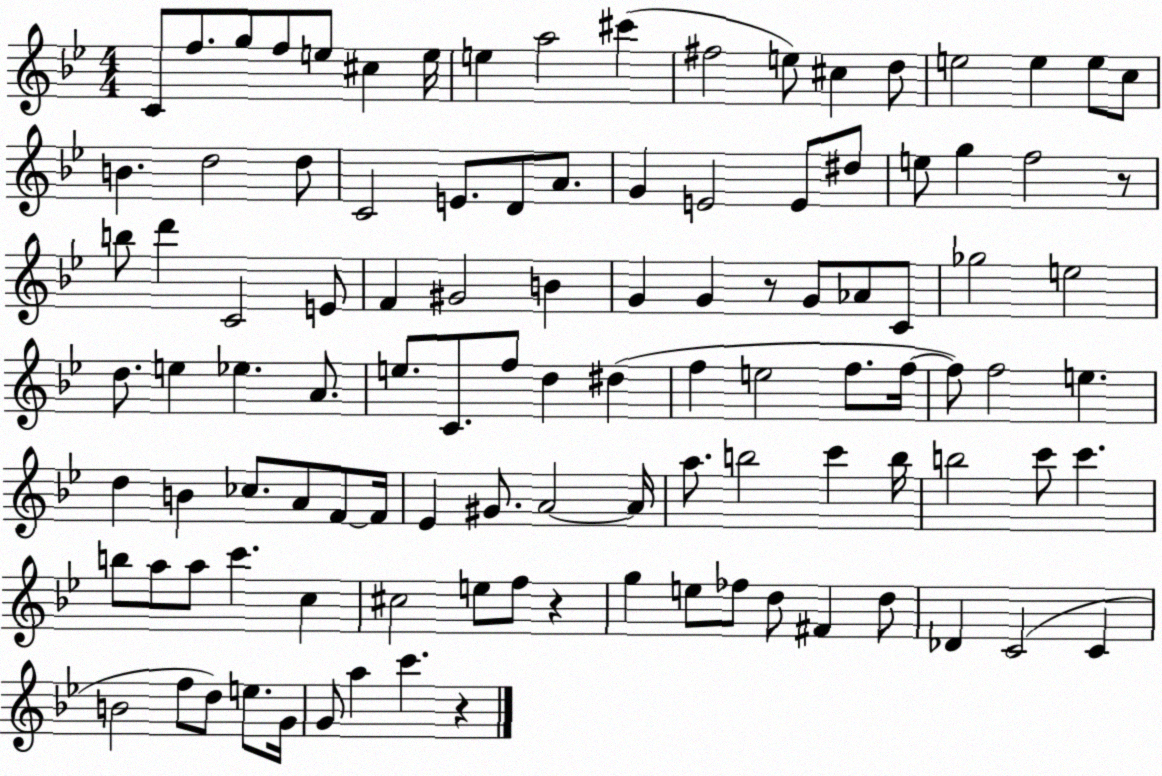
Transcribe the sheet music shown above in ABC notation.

X:1
T:
M:4/4
L:1/8
K:Bb
C f3/2 g f =e ^c2 =e/2 | =e2 a4 (^c'2 | ^f4 =e) ^c2 d | =e4 =e2 =e c |
=B3 d4 d | C4 =E3/2 D A3/2 | G2 =E4 =E ^d | =e g2 f4 z |
=b d'2 C4 =E | F2 ^G4 =B2 | G2 G2 z G _A C | _g4 =e4 |
d3/2 =e2 _e3 A3/2 | =e3/2 C3/2 f d2 (^d2 | f2 =e4 f3/2 f/2- | f) f4 =e3 |
d2 =B2 _c3/2 A F- F/2 | E2 ^G3/2 A4- A/2 | a3/2 =b4 c'2 =b/2 | =b4 c' c'3 |
=b a a c'3 c2 | ^c4 =e f z2 | g2 =e _f d ^F2 d | _D2 (C4 C2 |
=B4 f d) =e3/2 G/2 | G a2 c'3 z2 |]